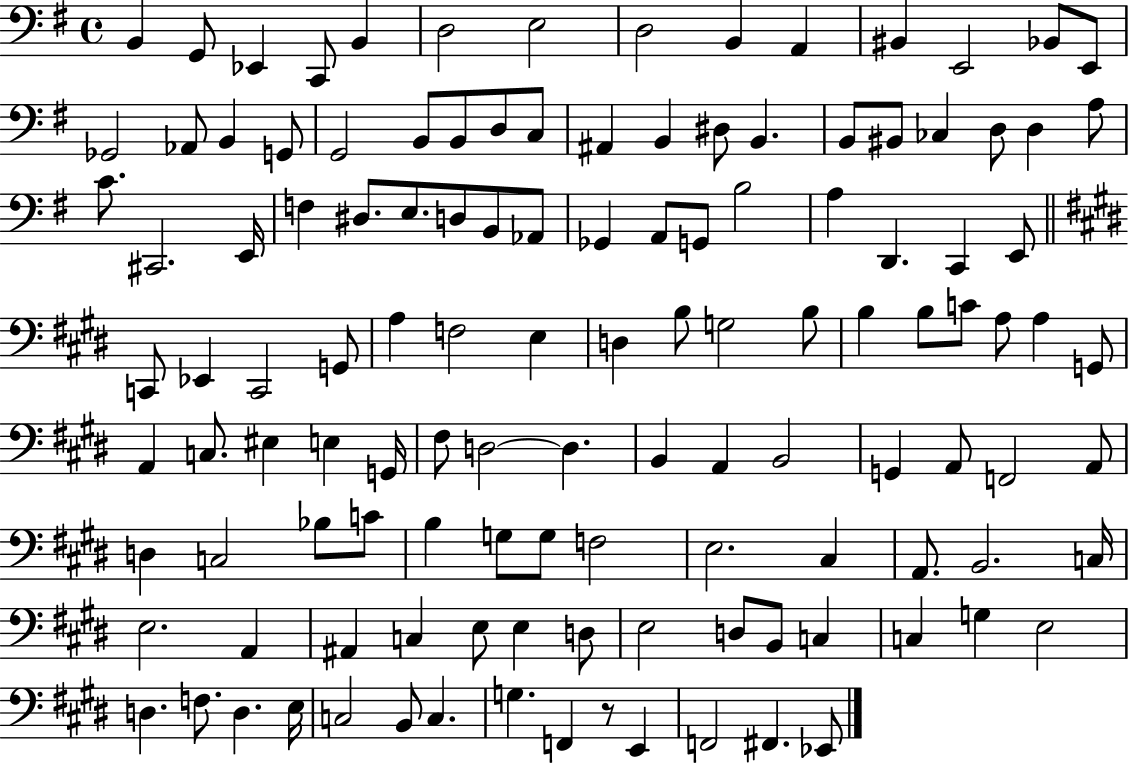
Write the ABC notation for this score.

X:1
T:
M:C
L:1/8
K:G clef=bass
B,,2 G,, _E,,2 C,, B,,2 | D,4 E,4 | D,4 B,,2 A,,2 | ^B,,2 E,,4 _B,, E,, |
_G,,4 _A,, B,,2 =G,, | G,,4 B,, B,, D, C, | ^A,,2 B,,2 ^D, B,,3 | B,, ^B,, _C,2 D, D,2 A, |
C3/2 ^C,,6 E,,/2 | =F,2 ^D,3/2 E,3/2 =D, B,, _A,, | _G,,2 A,, =G,, B,4 | A,2 D,,3 C,,2 E,, ||
K:E clef=bass
=C,, _E,,2 =C,,4 =G,, | A,2 =F,4 E,2 | =D,2 B, =G,4 B, | B,2 B, =C A, A,2 =G,, |
A,,2 =C,3/2 ^E,2 =E,2 =G,,/2 | F, =D,4- =D,3 | B,,2 A,,2 B,,4 | =G,,2 A,, =F,,4 A,, |
=D,2 =C,4 _B, =C | B,2 =G, =G, =F,4 | E,6 C,2 | A,,3/2 B,,6 =C,/2 |
E,6 A,,2 | ^A,,2 =C,2 E, E,2 =D, | E,4 =D, B,, =C,2 | =C,2 =G,2 E,4 |
=D,3 =F,3/2 =D,3 E,/2 | =C,4 B,, =C,3 | =G,3 =F,,2 z E,,2 | =F,,4 ^F,,3 _E,, |]